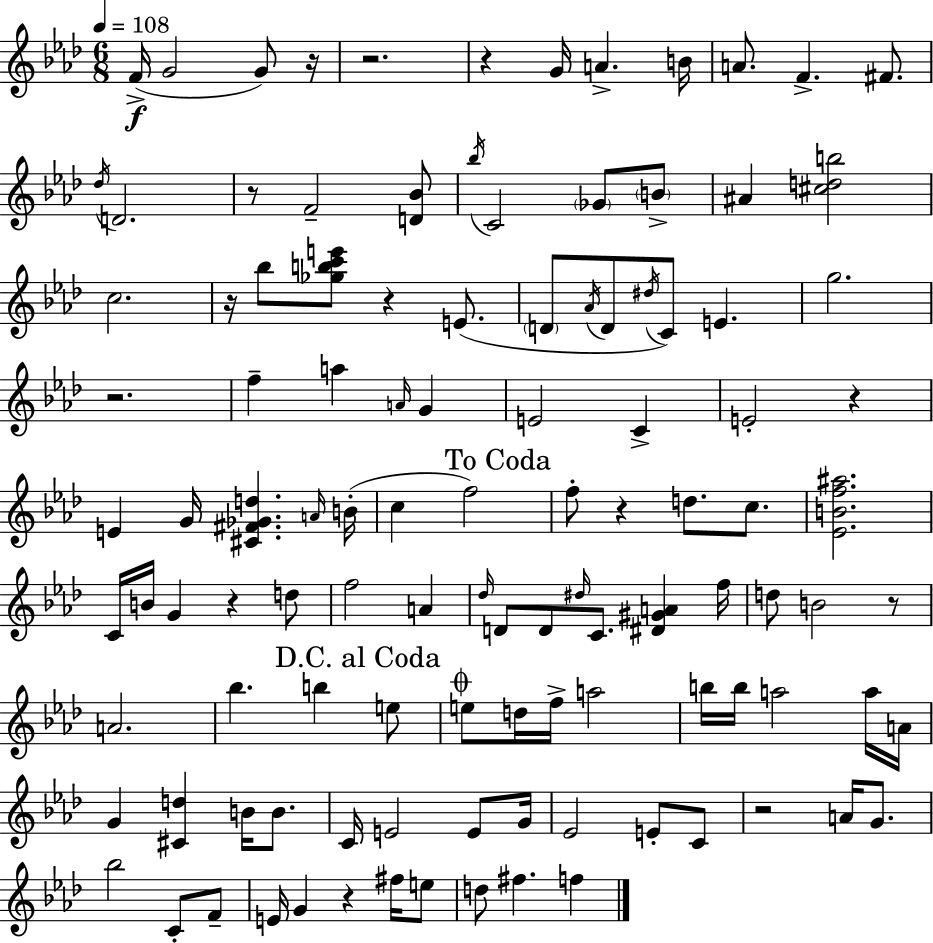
{
  \clef treble
  \numericTimeSignature
  \time 6/8
  \key f \minor
  \tempo 4 = 108
  f'16->(\f g'2 g'8) r16 | r2. | r4 g'16 a'4.-> b'16 | a'8. f'4.-> fis'8. | \break \acciaccatura { des''16 } d'2. | r8 f'2-- <d' bes'>8 | \acciaccatura { bes''16 } c'2 \parenthesize ges'8 \parenthesize b'8-> | ais'4 <cis'' d'' b''>2 | \break c''2. | r16 bes''8 <ges'' b'' c''' e'''>8 r4 e'8.( | \parenthesize d'8 \acciaccatura { aes'16 } d'8 \acciaccatura { dis''16 } c'8) e'4. | g''2. | \break r2. | f''4-- a''4 \grace { a'16 } g'4 | e'2 c'4-> | e'2-. r4 | \break e'4 g'16 <cis' fis' ges' d''>4. \grace { a'16 } b'16-.( | c''4 f''2) | \once \override Score.RehearsalMark.break-visibility = #begin-of-line-invisible \once \override Score.RehearsalMark.self-alignment-X = #RIGHT \mark "To Coda" f''8-. r4 d''8. c''8. | <ees' b' f'' ais''>2. | \break c'16 b'16 g'4 r4 d''8 | f''2 a'4 | \grace { des''16 } d'8 d'8 \grace { dis''16 } c'8. <dis' gis' a'>4 f''16 | d''8 b'2 r8 | \break a'2. | bes''4. b''4 e''8 | \once \override Score.RehearsalMark.break-visibility = #begin-of-line-invisible \once \override Score.RehearsalMark.self-alignment-X = #RIGHT \mark "D.C. al Coda" <>^\markup { \musicglyph "scripts.coda" } e''8 d''16 f''16-> a''2 | b''16 b''16 a''2 a''16 a'16 | \break g'4 <cis' d''>4 b'16 b'8. | c'16 e'2 e'8 g'16 | ees'2 e'8-. c'8 | r2 a'16 g'8. | \break bes''2 c'8-. f'8-- | e'16 g'4 r4 fis''16 e''8 | d''8 fis''4. f''4 | \bar "|."
}